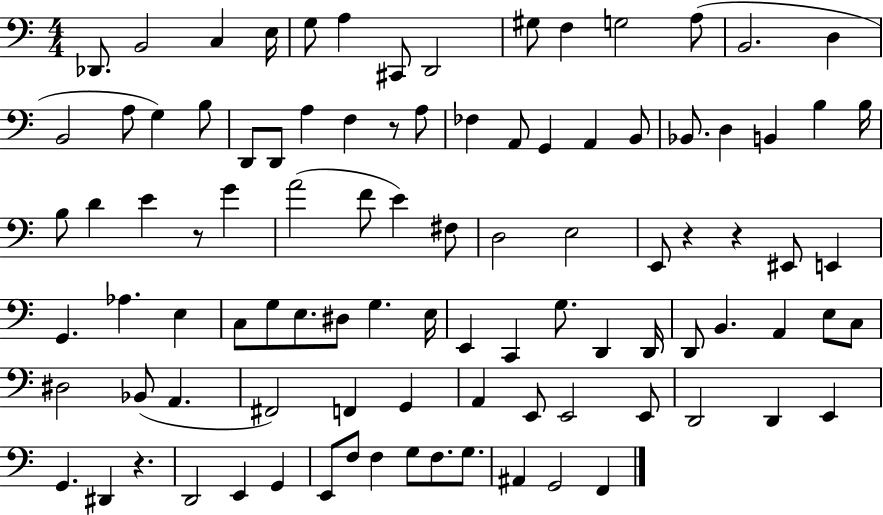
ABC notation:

X:1
T:
M:4/4
L:1/8
K:C clef=bass
_D,,3/2 B,,4 C,2 E,/2 | G, A,2 ^C,, D,,4 | ^G, F,2 =G,4 (A, | B,,6 D,2 |
B,,4 A, G,2) B, | D,, D,, A,2 F,2 z A, | _F,2 A,, G,,2 A,,2 B,, | _B,,3/2 D,2 =B,,2 =B,2 =B,/2 |
B, D2 E2 z G2 | (A4 F E2) ^F, | D,4 E,4 | E,, z2 z2 ^E,, =E,,2 |
G,,3 _A,3 E,2 | C, G, E,3/2 ^D, G,3 E,/2 | E,,2 C,,2 G,3/2 D,,2 D,,/2 | D,, B,,3 A,,2 E, C, |
^D,4 (_B,, A,,3 | ^F,,4) =F,,2 G,,2 | A,,2 E,, E,,4 E,, | D,,4 D,,2 E,,2 |
G,,3 ^D,,2 z3 | D,,4 E,,2 G,,2 | E,, F, F,2 G, F,3/2 G,3/2 | ^A,,2 G,,4 F,,2 |]